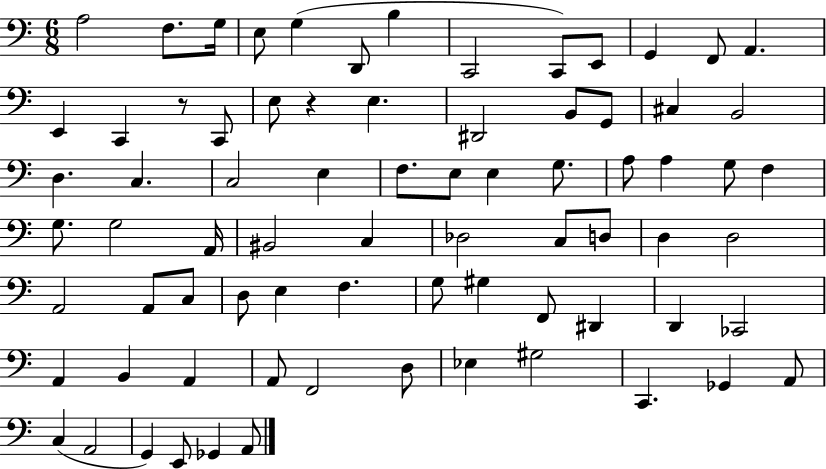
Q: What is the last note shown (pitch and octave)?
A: A2